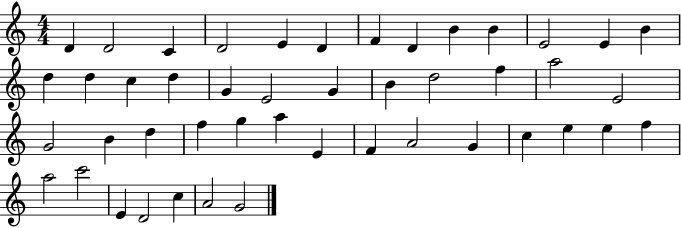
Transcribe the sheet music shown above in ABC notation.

X:1
T:
M:4/4
L:1/8
K:C
D2 D4 C2 | D4 E2 D2 | F2 D2 B2 B2 | E4 E2 B2 |
d2 d2 c2 d2 | G2 E4 G2 | B2 d4 f2 | a4 E4 |
G4 B2 d2 | f2 g2 a2 E2 | F2 A4 G2 | c2 e2 e2 f2 |
a4 c'4 | E2 D4 c2 | A4 G4 |]